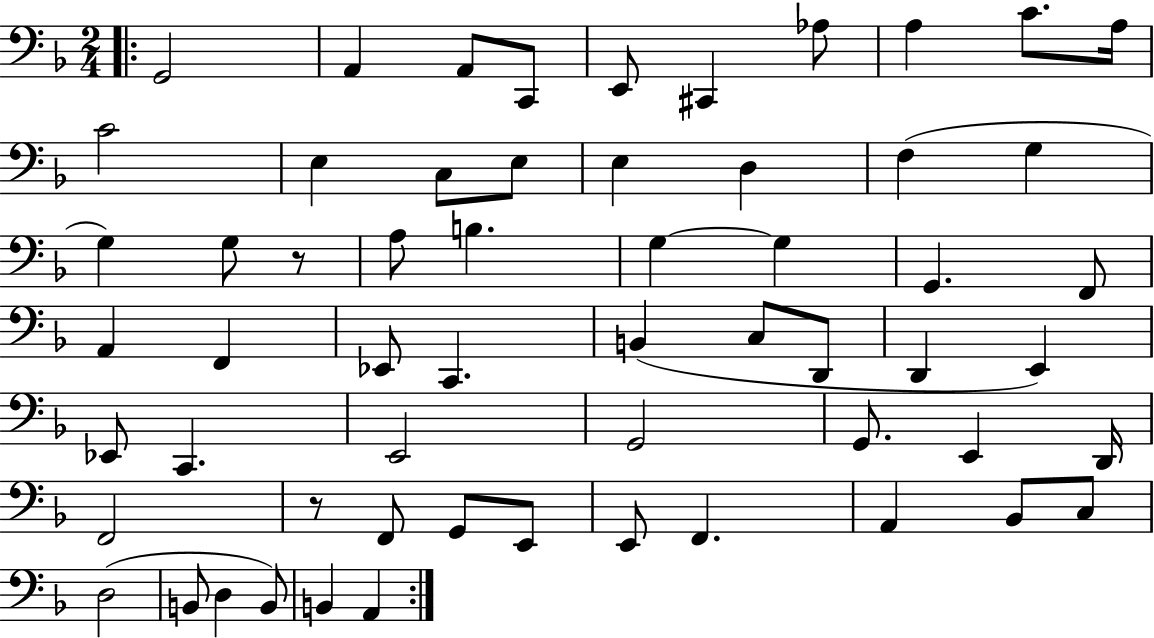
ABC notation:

X:1
T:
M:2/4
L:1/8
K:F clef=bass
|: G,,4 | A,,2 A,, C,, | E,, ^C,,2 _A, | A,2 C3/2 A,/2 |
C4 | E,2 C, E, | E,2 D,2 | (F,2 G,2 |
G,2) G, z | A, =B,3 | G,2- G,2 | G,,3 F,, |
A,,2 F,,2 | _E,, C,,3 | (=B,,2 C, D,, | D,,2 E,,2) |
_E,, C,,3 | E,,4 | G,,4 | G,,3/2 E,,2 D,,/2 |
F,,4 | z F,, G,, E,, | E,, F,,3 | A,,2 B,, C, |
(D,4 | =B,, D,2 =B,,) | =B,,2 A,,2 :|